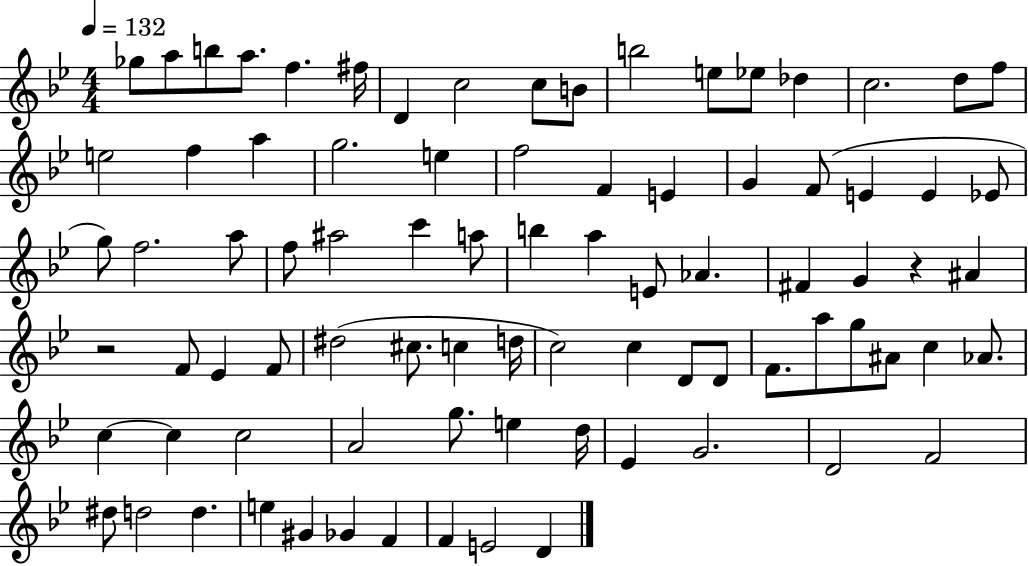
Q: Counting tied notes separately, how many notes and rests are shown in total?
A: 84